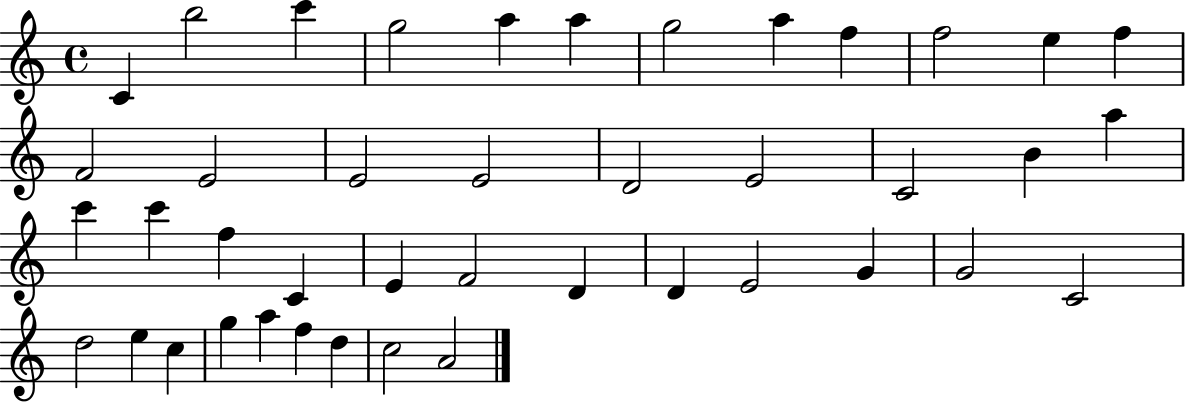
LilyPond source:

{
  \clef treble
  \time 4/4
  \defaultTimeSignature
  \key c \major
  c'4 b''2 c'''4 | g''2 a''4 a''4 | g''2 a''4 f''4 | f''2 e''4 f''4 | \break f'2 e'2 | e'2 e'2 | d'2 e'2 | c'2 b'4 a''4 | \break c'''4 c'''4 f''4 c'4 | e'4 f'2 d'4 | d'4 e'2 g'4 | g'2 c'2 | \break d''2 e''4 c''4 | g''4 a''4 f''4 d''4 | c''2 a'2 | \bar "|."
}